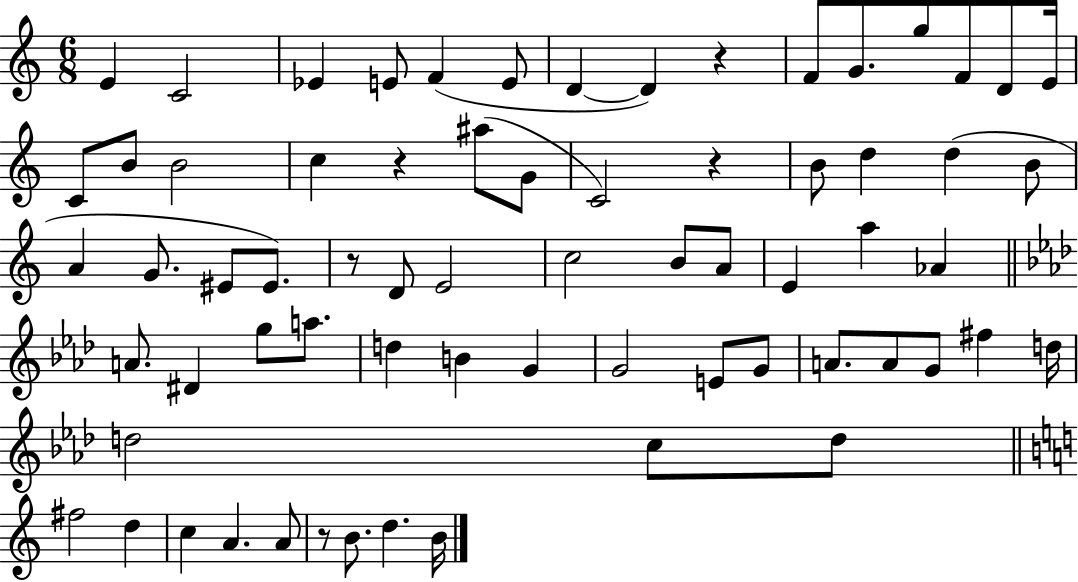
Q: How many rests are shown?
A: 5